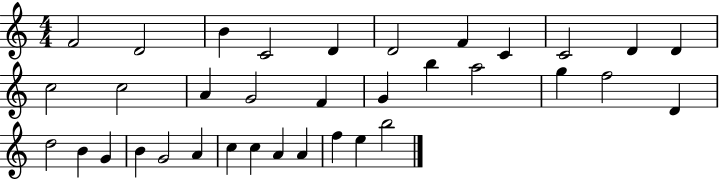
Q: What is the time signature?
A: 4/4